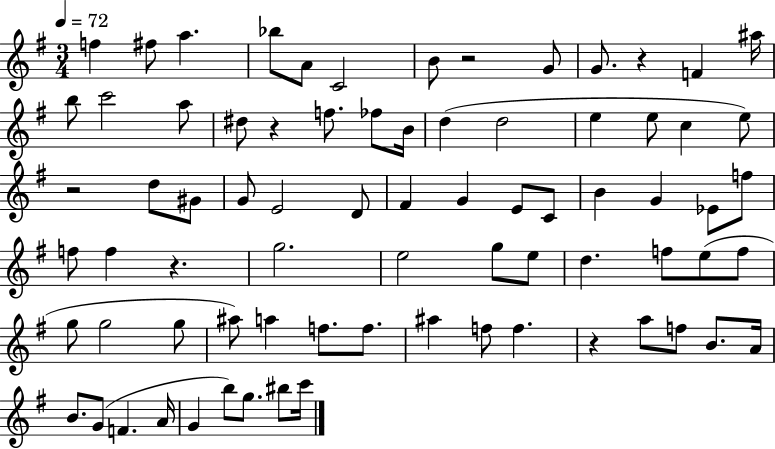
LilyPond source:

{
  \clef treble
  \numericTimeSignature
  \time 3/4
  \key g \major
  \tempo 4 = 72
  f''4 fis''8 a''4. | bes''8 a'8 c'2 | b'8 r2 g'8 | g'8. r4 f'4 ais''16 | \break b''8 c'''2 a''8 | dis''8 r4 f''8. fes''8 b'16 | d''4( d''2 | e''4 e''8 c''4 e''8) | \break r2 d''8 gis'8 | g'8 e'2 d'8 | fis'4 g'4 e'8 c'8 | b'4 g'4 ees'8 f''8 | \break f''8 f''4 r4. | g''2. | e''2 g''8 e''8 | d''4. f''8 e''8( f''8 | \break g''8 g''2 g''8 | ais''8) a''4 f''8. f''8. | ais''4 f''8 f''4. | r4 a''8 f''8 b'8. a'16 | \break b'8. g'8( f'4. a'16 | g'4 b''8) g''8. bis''8 c'''16 | \bar "|."
}